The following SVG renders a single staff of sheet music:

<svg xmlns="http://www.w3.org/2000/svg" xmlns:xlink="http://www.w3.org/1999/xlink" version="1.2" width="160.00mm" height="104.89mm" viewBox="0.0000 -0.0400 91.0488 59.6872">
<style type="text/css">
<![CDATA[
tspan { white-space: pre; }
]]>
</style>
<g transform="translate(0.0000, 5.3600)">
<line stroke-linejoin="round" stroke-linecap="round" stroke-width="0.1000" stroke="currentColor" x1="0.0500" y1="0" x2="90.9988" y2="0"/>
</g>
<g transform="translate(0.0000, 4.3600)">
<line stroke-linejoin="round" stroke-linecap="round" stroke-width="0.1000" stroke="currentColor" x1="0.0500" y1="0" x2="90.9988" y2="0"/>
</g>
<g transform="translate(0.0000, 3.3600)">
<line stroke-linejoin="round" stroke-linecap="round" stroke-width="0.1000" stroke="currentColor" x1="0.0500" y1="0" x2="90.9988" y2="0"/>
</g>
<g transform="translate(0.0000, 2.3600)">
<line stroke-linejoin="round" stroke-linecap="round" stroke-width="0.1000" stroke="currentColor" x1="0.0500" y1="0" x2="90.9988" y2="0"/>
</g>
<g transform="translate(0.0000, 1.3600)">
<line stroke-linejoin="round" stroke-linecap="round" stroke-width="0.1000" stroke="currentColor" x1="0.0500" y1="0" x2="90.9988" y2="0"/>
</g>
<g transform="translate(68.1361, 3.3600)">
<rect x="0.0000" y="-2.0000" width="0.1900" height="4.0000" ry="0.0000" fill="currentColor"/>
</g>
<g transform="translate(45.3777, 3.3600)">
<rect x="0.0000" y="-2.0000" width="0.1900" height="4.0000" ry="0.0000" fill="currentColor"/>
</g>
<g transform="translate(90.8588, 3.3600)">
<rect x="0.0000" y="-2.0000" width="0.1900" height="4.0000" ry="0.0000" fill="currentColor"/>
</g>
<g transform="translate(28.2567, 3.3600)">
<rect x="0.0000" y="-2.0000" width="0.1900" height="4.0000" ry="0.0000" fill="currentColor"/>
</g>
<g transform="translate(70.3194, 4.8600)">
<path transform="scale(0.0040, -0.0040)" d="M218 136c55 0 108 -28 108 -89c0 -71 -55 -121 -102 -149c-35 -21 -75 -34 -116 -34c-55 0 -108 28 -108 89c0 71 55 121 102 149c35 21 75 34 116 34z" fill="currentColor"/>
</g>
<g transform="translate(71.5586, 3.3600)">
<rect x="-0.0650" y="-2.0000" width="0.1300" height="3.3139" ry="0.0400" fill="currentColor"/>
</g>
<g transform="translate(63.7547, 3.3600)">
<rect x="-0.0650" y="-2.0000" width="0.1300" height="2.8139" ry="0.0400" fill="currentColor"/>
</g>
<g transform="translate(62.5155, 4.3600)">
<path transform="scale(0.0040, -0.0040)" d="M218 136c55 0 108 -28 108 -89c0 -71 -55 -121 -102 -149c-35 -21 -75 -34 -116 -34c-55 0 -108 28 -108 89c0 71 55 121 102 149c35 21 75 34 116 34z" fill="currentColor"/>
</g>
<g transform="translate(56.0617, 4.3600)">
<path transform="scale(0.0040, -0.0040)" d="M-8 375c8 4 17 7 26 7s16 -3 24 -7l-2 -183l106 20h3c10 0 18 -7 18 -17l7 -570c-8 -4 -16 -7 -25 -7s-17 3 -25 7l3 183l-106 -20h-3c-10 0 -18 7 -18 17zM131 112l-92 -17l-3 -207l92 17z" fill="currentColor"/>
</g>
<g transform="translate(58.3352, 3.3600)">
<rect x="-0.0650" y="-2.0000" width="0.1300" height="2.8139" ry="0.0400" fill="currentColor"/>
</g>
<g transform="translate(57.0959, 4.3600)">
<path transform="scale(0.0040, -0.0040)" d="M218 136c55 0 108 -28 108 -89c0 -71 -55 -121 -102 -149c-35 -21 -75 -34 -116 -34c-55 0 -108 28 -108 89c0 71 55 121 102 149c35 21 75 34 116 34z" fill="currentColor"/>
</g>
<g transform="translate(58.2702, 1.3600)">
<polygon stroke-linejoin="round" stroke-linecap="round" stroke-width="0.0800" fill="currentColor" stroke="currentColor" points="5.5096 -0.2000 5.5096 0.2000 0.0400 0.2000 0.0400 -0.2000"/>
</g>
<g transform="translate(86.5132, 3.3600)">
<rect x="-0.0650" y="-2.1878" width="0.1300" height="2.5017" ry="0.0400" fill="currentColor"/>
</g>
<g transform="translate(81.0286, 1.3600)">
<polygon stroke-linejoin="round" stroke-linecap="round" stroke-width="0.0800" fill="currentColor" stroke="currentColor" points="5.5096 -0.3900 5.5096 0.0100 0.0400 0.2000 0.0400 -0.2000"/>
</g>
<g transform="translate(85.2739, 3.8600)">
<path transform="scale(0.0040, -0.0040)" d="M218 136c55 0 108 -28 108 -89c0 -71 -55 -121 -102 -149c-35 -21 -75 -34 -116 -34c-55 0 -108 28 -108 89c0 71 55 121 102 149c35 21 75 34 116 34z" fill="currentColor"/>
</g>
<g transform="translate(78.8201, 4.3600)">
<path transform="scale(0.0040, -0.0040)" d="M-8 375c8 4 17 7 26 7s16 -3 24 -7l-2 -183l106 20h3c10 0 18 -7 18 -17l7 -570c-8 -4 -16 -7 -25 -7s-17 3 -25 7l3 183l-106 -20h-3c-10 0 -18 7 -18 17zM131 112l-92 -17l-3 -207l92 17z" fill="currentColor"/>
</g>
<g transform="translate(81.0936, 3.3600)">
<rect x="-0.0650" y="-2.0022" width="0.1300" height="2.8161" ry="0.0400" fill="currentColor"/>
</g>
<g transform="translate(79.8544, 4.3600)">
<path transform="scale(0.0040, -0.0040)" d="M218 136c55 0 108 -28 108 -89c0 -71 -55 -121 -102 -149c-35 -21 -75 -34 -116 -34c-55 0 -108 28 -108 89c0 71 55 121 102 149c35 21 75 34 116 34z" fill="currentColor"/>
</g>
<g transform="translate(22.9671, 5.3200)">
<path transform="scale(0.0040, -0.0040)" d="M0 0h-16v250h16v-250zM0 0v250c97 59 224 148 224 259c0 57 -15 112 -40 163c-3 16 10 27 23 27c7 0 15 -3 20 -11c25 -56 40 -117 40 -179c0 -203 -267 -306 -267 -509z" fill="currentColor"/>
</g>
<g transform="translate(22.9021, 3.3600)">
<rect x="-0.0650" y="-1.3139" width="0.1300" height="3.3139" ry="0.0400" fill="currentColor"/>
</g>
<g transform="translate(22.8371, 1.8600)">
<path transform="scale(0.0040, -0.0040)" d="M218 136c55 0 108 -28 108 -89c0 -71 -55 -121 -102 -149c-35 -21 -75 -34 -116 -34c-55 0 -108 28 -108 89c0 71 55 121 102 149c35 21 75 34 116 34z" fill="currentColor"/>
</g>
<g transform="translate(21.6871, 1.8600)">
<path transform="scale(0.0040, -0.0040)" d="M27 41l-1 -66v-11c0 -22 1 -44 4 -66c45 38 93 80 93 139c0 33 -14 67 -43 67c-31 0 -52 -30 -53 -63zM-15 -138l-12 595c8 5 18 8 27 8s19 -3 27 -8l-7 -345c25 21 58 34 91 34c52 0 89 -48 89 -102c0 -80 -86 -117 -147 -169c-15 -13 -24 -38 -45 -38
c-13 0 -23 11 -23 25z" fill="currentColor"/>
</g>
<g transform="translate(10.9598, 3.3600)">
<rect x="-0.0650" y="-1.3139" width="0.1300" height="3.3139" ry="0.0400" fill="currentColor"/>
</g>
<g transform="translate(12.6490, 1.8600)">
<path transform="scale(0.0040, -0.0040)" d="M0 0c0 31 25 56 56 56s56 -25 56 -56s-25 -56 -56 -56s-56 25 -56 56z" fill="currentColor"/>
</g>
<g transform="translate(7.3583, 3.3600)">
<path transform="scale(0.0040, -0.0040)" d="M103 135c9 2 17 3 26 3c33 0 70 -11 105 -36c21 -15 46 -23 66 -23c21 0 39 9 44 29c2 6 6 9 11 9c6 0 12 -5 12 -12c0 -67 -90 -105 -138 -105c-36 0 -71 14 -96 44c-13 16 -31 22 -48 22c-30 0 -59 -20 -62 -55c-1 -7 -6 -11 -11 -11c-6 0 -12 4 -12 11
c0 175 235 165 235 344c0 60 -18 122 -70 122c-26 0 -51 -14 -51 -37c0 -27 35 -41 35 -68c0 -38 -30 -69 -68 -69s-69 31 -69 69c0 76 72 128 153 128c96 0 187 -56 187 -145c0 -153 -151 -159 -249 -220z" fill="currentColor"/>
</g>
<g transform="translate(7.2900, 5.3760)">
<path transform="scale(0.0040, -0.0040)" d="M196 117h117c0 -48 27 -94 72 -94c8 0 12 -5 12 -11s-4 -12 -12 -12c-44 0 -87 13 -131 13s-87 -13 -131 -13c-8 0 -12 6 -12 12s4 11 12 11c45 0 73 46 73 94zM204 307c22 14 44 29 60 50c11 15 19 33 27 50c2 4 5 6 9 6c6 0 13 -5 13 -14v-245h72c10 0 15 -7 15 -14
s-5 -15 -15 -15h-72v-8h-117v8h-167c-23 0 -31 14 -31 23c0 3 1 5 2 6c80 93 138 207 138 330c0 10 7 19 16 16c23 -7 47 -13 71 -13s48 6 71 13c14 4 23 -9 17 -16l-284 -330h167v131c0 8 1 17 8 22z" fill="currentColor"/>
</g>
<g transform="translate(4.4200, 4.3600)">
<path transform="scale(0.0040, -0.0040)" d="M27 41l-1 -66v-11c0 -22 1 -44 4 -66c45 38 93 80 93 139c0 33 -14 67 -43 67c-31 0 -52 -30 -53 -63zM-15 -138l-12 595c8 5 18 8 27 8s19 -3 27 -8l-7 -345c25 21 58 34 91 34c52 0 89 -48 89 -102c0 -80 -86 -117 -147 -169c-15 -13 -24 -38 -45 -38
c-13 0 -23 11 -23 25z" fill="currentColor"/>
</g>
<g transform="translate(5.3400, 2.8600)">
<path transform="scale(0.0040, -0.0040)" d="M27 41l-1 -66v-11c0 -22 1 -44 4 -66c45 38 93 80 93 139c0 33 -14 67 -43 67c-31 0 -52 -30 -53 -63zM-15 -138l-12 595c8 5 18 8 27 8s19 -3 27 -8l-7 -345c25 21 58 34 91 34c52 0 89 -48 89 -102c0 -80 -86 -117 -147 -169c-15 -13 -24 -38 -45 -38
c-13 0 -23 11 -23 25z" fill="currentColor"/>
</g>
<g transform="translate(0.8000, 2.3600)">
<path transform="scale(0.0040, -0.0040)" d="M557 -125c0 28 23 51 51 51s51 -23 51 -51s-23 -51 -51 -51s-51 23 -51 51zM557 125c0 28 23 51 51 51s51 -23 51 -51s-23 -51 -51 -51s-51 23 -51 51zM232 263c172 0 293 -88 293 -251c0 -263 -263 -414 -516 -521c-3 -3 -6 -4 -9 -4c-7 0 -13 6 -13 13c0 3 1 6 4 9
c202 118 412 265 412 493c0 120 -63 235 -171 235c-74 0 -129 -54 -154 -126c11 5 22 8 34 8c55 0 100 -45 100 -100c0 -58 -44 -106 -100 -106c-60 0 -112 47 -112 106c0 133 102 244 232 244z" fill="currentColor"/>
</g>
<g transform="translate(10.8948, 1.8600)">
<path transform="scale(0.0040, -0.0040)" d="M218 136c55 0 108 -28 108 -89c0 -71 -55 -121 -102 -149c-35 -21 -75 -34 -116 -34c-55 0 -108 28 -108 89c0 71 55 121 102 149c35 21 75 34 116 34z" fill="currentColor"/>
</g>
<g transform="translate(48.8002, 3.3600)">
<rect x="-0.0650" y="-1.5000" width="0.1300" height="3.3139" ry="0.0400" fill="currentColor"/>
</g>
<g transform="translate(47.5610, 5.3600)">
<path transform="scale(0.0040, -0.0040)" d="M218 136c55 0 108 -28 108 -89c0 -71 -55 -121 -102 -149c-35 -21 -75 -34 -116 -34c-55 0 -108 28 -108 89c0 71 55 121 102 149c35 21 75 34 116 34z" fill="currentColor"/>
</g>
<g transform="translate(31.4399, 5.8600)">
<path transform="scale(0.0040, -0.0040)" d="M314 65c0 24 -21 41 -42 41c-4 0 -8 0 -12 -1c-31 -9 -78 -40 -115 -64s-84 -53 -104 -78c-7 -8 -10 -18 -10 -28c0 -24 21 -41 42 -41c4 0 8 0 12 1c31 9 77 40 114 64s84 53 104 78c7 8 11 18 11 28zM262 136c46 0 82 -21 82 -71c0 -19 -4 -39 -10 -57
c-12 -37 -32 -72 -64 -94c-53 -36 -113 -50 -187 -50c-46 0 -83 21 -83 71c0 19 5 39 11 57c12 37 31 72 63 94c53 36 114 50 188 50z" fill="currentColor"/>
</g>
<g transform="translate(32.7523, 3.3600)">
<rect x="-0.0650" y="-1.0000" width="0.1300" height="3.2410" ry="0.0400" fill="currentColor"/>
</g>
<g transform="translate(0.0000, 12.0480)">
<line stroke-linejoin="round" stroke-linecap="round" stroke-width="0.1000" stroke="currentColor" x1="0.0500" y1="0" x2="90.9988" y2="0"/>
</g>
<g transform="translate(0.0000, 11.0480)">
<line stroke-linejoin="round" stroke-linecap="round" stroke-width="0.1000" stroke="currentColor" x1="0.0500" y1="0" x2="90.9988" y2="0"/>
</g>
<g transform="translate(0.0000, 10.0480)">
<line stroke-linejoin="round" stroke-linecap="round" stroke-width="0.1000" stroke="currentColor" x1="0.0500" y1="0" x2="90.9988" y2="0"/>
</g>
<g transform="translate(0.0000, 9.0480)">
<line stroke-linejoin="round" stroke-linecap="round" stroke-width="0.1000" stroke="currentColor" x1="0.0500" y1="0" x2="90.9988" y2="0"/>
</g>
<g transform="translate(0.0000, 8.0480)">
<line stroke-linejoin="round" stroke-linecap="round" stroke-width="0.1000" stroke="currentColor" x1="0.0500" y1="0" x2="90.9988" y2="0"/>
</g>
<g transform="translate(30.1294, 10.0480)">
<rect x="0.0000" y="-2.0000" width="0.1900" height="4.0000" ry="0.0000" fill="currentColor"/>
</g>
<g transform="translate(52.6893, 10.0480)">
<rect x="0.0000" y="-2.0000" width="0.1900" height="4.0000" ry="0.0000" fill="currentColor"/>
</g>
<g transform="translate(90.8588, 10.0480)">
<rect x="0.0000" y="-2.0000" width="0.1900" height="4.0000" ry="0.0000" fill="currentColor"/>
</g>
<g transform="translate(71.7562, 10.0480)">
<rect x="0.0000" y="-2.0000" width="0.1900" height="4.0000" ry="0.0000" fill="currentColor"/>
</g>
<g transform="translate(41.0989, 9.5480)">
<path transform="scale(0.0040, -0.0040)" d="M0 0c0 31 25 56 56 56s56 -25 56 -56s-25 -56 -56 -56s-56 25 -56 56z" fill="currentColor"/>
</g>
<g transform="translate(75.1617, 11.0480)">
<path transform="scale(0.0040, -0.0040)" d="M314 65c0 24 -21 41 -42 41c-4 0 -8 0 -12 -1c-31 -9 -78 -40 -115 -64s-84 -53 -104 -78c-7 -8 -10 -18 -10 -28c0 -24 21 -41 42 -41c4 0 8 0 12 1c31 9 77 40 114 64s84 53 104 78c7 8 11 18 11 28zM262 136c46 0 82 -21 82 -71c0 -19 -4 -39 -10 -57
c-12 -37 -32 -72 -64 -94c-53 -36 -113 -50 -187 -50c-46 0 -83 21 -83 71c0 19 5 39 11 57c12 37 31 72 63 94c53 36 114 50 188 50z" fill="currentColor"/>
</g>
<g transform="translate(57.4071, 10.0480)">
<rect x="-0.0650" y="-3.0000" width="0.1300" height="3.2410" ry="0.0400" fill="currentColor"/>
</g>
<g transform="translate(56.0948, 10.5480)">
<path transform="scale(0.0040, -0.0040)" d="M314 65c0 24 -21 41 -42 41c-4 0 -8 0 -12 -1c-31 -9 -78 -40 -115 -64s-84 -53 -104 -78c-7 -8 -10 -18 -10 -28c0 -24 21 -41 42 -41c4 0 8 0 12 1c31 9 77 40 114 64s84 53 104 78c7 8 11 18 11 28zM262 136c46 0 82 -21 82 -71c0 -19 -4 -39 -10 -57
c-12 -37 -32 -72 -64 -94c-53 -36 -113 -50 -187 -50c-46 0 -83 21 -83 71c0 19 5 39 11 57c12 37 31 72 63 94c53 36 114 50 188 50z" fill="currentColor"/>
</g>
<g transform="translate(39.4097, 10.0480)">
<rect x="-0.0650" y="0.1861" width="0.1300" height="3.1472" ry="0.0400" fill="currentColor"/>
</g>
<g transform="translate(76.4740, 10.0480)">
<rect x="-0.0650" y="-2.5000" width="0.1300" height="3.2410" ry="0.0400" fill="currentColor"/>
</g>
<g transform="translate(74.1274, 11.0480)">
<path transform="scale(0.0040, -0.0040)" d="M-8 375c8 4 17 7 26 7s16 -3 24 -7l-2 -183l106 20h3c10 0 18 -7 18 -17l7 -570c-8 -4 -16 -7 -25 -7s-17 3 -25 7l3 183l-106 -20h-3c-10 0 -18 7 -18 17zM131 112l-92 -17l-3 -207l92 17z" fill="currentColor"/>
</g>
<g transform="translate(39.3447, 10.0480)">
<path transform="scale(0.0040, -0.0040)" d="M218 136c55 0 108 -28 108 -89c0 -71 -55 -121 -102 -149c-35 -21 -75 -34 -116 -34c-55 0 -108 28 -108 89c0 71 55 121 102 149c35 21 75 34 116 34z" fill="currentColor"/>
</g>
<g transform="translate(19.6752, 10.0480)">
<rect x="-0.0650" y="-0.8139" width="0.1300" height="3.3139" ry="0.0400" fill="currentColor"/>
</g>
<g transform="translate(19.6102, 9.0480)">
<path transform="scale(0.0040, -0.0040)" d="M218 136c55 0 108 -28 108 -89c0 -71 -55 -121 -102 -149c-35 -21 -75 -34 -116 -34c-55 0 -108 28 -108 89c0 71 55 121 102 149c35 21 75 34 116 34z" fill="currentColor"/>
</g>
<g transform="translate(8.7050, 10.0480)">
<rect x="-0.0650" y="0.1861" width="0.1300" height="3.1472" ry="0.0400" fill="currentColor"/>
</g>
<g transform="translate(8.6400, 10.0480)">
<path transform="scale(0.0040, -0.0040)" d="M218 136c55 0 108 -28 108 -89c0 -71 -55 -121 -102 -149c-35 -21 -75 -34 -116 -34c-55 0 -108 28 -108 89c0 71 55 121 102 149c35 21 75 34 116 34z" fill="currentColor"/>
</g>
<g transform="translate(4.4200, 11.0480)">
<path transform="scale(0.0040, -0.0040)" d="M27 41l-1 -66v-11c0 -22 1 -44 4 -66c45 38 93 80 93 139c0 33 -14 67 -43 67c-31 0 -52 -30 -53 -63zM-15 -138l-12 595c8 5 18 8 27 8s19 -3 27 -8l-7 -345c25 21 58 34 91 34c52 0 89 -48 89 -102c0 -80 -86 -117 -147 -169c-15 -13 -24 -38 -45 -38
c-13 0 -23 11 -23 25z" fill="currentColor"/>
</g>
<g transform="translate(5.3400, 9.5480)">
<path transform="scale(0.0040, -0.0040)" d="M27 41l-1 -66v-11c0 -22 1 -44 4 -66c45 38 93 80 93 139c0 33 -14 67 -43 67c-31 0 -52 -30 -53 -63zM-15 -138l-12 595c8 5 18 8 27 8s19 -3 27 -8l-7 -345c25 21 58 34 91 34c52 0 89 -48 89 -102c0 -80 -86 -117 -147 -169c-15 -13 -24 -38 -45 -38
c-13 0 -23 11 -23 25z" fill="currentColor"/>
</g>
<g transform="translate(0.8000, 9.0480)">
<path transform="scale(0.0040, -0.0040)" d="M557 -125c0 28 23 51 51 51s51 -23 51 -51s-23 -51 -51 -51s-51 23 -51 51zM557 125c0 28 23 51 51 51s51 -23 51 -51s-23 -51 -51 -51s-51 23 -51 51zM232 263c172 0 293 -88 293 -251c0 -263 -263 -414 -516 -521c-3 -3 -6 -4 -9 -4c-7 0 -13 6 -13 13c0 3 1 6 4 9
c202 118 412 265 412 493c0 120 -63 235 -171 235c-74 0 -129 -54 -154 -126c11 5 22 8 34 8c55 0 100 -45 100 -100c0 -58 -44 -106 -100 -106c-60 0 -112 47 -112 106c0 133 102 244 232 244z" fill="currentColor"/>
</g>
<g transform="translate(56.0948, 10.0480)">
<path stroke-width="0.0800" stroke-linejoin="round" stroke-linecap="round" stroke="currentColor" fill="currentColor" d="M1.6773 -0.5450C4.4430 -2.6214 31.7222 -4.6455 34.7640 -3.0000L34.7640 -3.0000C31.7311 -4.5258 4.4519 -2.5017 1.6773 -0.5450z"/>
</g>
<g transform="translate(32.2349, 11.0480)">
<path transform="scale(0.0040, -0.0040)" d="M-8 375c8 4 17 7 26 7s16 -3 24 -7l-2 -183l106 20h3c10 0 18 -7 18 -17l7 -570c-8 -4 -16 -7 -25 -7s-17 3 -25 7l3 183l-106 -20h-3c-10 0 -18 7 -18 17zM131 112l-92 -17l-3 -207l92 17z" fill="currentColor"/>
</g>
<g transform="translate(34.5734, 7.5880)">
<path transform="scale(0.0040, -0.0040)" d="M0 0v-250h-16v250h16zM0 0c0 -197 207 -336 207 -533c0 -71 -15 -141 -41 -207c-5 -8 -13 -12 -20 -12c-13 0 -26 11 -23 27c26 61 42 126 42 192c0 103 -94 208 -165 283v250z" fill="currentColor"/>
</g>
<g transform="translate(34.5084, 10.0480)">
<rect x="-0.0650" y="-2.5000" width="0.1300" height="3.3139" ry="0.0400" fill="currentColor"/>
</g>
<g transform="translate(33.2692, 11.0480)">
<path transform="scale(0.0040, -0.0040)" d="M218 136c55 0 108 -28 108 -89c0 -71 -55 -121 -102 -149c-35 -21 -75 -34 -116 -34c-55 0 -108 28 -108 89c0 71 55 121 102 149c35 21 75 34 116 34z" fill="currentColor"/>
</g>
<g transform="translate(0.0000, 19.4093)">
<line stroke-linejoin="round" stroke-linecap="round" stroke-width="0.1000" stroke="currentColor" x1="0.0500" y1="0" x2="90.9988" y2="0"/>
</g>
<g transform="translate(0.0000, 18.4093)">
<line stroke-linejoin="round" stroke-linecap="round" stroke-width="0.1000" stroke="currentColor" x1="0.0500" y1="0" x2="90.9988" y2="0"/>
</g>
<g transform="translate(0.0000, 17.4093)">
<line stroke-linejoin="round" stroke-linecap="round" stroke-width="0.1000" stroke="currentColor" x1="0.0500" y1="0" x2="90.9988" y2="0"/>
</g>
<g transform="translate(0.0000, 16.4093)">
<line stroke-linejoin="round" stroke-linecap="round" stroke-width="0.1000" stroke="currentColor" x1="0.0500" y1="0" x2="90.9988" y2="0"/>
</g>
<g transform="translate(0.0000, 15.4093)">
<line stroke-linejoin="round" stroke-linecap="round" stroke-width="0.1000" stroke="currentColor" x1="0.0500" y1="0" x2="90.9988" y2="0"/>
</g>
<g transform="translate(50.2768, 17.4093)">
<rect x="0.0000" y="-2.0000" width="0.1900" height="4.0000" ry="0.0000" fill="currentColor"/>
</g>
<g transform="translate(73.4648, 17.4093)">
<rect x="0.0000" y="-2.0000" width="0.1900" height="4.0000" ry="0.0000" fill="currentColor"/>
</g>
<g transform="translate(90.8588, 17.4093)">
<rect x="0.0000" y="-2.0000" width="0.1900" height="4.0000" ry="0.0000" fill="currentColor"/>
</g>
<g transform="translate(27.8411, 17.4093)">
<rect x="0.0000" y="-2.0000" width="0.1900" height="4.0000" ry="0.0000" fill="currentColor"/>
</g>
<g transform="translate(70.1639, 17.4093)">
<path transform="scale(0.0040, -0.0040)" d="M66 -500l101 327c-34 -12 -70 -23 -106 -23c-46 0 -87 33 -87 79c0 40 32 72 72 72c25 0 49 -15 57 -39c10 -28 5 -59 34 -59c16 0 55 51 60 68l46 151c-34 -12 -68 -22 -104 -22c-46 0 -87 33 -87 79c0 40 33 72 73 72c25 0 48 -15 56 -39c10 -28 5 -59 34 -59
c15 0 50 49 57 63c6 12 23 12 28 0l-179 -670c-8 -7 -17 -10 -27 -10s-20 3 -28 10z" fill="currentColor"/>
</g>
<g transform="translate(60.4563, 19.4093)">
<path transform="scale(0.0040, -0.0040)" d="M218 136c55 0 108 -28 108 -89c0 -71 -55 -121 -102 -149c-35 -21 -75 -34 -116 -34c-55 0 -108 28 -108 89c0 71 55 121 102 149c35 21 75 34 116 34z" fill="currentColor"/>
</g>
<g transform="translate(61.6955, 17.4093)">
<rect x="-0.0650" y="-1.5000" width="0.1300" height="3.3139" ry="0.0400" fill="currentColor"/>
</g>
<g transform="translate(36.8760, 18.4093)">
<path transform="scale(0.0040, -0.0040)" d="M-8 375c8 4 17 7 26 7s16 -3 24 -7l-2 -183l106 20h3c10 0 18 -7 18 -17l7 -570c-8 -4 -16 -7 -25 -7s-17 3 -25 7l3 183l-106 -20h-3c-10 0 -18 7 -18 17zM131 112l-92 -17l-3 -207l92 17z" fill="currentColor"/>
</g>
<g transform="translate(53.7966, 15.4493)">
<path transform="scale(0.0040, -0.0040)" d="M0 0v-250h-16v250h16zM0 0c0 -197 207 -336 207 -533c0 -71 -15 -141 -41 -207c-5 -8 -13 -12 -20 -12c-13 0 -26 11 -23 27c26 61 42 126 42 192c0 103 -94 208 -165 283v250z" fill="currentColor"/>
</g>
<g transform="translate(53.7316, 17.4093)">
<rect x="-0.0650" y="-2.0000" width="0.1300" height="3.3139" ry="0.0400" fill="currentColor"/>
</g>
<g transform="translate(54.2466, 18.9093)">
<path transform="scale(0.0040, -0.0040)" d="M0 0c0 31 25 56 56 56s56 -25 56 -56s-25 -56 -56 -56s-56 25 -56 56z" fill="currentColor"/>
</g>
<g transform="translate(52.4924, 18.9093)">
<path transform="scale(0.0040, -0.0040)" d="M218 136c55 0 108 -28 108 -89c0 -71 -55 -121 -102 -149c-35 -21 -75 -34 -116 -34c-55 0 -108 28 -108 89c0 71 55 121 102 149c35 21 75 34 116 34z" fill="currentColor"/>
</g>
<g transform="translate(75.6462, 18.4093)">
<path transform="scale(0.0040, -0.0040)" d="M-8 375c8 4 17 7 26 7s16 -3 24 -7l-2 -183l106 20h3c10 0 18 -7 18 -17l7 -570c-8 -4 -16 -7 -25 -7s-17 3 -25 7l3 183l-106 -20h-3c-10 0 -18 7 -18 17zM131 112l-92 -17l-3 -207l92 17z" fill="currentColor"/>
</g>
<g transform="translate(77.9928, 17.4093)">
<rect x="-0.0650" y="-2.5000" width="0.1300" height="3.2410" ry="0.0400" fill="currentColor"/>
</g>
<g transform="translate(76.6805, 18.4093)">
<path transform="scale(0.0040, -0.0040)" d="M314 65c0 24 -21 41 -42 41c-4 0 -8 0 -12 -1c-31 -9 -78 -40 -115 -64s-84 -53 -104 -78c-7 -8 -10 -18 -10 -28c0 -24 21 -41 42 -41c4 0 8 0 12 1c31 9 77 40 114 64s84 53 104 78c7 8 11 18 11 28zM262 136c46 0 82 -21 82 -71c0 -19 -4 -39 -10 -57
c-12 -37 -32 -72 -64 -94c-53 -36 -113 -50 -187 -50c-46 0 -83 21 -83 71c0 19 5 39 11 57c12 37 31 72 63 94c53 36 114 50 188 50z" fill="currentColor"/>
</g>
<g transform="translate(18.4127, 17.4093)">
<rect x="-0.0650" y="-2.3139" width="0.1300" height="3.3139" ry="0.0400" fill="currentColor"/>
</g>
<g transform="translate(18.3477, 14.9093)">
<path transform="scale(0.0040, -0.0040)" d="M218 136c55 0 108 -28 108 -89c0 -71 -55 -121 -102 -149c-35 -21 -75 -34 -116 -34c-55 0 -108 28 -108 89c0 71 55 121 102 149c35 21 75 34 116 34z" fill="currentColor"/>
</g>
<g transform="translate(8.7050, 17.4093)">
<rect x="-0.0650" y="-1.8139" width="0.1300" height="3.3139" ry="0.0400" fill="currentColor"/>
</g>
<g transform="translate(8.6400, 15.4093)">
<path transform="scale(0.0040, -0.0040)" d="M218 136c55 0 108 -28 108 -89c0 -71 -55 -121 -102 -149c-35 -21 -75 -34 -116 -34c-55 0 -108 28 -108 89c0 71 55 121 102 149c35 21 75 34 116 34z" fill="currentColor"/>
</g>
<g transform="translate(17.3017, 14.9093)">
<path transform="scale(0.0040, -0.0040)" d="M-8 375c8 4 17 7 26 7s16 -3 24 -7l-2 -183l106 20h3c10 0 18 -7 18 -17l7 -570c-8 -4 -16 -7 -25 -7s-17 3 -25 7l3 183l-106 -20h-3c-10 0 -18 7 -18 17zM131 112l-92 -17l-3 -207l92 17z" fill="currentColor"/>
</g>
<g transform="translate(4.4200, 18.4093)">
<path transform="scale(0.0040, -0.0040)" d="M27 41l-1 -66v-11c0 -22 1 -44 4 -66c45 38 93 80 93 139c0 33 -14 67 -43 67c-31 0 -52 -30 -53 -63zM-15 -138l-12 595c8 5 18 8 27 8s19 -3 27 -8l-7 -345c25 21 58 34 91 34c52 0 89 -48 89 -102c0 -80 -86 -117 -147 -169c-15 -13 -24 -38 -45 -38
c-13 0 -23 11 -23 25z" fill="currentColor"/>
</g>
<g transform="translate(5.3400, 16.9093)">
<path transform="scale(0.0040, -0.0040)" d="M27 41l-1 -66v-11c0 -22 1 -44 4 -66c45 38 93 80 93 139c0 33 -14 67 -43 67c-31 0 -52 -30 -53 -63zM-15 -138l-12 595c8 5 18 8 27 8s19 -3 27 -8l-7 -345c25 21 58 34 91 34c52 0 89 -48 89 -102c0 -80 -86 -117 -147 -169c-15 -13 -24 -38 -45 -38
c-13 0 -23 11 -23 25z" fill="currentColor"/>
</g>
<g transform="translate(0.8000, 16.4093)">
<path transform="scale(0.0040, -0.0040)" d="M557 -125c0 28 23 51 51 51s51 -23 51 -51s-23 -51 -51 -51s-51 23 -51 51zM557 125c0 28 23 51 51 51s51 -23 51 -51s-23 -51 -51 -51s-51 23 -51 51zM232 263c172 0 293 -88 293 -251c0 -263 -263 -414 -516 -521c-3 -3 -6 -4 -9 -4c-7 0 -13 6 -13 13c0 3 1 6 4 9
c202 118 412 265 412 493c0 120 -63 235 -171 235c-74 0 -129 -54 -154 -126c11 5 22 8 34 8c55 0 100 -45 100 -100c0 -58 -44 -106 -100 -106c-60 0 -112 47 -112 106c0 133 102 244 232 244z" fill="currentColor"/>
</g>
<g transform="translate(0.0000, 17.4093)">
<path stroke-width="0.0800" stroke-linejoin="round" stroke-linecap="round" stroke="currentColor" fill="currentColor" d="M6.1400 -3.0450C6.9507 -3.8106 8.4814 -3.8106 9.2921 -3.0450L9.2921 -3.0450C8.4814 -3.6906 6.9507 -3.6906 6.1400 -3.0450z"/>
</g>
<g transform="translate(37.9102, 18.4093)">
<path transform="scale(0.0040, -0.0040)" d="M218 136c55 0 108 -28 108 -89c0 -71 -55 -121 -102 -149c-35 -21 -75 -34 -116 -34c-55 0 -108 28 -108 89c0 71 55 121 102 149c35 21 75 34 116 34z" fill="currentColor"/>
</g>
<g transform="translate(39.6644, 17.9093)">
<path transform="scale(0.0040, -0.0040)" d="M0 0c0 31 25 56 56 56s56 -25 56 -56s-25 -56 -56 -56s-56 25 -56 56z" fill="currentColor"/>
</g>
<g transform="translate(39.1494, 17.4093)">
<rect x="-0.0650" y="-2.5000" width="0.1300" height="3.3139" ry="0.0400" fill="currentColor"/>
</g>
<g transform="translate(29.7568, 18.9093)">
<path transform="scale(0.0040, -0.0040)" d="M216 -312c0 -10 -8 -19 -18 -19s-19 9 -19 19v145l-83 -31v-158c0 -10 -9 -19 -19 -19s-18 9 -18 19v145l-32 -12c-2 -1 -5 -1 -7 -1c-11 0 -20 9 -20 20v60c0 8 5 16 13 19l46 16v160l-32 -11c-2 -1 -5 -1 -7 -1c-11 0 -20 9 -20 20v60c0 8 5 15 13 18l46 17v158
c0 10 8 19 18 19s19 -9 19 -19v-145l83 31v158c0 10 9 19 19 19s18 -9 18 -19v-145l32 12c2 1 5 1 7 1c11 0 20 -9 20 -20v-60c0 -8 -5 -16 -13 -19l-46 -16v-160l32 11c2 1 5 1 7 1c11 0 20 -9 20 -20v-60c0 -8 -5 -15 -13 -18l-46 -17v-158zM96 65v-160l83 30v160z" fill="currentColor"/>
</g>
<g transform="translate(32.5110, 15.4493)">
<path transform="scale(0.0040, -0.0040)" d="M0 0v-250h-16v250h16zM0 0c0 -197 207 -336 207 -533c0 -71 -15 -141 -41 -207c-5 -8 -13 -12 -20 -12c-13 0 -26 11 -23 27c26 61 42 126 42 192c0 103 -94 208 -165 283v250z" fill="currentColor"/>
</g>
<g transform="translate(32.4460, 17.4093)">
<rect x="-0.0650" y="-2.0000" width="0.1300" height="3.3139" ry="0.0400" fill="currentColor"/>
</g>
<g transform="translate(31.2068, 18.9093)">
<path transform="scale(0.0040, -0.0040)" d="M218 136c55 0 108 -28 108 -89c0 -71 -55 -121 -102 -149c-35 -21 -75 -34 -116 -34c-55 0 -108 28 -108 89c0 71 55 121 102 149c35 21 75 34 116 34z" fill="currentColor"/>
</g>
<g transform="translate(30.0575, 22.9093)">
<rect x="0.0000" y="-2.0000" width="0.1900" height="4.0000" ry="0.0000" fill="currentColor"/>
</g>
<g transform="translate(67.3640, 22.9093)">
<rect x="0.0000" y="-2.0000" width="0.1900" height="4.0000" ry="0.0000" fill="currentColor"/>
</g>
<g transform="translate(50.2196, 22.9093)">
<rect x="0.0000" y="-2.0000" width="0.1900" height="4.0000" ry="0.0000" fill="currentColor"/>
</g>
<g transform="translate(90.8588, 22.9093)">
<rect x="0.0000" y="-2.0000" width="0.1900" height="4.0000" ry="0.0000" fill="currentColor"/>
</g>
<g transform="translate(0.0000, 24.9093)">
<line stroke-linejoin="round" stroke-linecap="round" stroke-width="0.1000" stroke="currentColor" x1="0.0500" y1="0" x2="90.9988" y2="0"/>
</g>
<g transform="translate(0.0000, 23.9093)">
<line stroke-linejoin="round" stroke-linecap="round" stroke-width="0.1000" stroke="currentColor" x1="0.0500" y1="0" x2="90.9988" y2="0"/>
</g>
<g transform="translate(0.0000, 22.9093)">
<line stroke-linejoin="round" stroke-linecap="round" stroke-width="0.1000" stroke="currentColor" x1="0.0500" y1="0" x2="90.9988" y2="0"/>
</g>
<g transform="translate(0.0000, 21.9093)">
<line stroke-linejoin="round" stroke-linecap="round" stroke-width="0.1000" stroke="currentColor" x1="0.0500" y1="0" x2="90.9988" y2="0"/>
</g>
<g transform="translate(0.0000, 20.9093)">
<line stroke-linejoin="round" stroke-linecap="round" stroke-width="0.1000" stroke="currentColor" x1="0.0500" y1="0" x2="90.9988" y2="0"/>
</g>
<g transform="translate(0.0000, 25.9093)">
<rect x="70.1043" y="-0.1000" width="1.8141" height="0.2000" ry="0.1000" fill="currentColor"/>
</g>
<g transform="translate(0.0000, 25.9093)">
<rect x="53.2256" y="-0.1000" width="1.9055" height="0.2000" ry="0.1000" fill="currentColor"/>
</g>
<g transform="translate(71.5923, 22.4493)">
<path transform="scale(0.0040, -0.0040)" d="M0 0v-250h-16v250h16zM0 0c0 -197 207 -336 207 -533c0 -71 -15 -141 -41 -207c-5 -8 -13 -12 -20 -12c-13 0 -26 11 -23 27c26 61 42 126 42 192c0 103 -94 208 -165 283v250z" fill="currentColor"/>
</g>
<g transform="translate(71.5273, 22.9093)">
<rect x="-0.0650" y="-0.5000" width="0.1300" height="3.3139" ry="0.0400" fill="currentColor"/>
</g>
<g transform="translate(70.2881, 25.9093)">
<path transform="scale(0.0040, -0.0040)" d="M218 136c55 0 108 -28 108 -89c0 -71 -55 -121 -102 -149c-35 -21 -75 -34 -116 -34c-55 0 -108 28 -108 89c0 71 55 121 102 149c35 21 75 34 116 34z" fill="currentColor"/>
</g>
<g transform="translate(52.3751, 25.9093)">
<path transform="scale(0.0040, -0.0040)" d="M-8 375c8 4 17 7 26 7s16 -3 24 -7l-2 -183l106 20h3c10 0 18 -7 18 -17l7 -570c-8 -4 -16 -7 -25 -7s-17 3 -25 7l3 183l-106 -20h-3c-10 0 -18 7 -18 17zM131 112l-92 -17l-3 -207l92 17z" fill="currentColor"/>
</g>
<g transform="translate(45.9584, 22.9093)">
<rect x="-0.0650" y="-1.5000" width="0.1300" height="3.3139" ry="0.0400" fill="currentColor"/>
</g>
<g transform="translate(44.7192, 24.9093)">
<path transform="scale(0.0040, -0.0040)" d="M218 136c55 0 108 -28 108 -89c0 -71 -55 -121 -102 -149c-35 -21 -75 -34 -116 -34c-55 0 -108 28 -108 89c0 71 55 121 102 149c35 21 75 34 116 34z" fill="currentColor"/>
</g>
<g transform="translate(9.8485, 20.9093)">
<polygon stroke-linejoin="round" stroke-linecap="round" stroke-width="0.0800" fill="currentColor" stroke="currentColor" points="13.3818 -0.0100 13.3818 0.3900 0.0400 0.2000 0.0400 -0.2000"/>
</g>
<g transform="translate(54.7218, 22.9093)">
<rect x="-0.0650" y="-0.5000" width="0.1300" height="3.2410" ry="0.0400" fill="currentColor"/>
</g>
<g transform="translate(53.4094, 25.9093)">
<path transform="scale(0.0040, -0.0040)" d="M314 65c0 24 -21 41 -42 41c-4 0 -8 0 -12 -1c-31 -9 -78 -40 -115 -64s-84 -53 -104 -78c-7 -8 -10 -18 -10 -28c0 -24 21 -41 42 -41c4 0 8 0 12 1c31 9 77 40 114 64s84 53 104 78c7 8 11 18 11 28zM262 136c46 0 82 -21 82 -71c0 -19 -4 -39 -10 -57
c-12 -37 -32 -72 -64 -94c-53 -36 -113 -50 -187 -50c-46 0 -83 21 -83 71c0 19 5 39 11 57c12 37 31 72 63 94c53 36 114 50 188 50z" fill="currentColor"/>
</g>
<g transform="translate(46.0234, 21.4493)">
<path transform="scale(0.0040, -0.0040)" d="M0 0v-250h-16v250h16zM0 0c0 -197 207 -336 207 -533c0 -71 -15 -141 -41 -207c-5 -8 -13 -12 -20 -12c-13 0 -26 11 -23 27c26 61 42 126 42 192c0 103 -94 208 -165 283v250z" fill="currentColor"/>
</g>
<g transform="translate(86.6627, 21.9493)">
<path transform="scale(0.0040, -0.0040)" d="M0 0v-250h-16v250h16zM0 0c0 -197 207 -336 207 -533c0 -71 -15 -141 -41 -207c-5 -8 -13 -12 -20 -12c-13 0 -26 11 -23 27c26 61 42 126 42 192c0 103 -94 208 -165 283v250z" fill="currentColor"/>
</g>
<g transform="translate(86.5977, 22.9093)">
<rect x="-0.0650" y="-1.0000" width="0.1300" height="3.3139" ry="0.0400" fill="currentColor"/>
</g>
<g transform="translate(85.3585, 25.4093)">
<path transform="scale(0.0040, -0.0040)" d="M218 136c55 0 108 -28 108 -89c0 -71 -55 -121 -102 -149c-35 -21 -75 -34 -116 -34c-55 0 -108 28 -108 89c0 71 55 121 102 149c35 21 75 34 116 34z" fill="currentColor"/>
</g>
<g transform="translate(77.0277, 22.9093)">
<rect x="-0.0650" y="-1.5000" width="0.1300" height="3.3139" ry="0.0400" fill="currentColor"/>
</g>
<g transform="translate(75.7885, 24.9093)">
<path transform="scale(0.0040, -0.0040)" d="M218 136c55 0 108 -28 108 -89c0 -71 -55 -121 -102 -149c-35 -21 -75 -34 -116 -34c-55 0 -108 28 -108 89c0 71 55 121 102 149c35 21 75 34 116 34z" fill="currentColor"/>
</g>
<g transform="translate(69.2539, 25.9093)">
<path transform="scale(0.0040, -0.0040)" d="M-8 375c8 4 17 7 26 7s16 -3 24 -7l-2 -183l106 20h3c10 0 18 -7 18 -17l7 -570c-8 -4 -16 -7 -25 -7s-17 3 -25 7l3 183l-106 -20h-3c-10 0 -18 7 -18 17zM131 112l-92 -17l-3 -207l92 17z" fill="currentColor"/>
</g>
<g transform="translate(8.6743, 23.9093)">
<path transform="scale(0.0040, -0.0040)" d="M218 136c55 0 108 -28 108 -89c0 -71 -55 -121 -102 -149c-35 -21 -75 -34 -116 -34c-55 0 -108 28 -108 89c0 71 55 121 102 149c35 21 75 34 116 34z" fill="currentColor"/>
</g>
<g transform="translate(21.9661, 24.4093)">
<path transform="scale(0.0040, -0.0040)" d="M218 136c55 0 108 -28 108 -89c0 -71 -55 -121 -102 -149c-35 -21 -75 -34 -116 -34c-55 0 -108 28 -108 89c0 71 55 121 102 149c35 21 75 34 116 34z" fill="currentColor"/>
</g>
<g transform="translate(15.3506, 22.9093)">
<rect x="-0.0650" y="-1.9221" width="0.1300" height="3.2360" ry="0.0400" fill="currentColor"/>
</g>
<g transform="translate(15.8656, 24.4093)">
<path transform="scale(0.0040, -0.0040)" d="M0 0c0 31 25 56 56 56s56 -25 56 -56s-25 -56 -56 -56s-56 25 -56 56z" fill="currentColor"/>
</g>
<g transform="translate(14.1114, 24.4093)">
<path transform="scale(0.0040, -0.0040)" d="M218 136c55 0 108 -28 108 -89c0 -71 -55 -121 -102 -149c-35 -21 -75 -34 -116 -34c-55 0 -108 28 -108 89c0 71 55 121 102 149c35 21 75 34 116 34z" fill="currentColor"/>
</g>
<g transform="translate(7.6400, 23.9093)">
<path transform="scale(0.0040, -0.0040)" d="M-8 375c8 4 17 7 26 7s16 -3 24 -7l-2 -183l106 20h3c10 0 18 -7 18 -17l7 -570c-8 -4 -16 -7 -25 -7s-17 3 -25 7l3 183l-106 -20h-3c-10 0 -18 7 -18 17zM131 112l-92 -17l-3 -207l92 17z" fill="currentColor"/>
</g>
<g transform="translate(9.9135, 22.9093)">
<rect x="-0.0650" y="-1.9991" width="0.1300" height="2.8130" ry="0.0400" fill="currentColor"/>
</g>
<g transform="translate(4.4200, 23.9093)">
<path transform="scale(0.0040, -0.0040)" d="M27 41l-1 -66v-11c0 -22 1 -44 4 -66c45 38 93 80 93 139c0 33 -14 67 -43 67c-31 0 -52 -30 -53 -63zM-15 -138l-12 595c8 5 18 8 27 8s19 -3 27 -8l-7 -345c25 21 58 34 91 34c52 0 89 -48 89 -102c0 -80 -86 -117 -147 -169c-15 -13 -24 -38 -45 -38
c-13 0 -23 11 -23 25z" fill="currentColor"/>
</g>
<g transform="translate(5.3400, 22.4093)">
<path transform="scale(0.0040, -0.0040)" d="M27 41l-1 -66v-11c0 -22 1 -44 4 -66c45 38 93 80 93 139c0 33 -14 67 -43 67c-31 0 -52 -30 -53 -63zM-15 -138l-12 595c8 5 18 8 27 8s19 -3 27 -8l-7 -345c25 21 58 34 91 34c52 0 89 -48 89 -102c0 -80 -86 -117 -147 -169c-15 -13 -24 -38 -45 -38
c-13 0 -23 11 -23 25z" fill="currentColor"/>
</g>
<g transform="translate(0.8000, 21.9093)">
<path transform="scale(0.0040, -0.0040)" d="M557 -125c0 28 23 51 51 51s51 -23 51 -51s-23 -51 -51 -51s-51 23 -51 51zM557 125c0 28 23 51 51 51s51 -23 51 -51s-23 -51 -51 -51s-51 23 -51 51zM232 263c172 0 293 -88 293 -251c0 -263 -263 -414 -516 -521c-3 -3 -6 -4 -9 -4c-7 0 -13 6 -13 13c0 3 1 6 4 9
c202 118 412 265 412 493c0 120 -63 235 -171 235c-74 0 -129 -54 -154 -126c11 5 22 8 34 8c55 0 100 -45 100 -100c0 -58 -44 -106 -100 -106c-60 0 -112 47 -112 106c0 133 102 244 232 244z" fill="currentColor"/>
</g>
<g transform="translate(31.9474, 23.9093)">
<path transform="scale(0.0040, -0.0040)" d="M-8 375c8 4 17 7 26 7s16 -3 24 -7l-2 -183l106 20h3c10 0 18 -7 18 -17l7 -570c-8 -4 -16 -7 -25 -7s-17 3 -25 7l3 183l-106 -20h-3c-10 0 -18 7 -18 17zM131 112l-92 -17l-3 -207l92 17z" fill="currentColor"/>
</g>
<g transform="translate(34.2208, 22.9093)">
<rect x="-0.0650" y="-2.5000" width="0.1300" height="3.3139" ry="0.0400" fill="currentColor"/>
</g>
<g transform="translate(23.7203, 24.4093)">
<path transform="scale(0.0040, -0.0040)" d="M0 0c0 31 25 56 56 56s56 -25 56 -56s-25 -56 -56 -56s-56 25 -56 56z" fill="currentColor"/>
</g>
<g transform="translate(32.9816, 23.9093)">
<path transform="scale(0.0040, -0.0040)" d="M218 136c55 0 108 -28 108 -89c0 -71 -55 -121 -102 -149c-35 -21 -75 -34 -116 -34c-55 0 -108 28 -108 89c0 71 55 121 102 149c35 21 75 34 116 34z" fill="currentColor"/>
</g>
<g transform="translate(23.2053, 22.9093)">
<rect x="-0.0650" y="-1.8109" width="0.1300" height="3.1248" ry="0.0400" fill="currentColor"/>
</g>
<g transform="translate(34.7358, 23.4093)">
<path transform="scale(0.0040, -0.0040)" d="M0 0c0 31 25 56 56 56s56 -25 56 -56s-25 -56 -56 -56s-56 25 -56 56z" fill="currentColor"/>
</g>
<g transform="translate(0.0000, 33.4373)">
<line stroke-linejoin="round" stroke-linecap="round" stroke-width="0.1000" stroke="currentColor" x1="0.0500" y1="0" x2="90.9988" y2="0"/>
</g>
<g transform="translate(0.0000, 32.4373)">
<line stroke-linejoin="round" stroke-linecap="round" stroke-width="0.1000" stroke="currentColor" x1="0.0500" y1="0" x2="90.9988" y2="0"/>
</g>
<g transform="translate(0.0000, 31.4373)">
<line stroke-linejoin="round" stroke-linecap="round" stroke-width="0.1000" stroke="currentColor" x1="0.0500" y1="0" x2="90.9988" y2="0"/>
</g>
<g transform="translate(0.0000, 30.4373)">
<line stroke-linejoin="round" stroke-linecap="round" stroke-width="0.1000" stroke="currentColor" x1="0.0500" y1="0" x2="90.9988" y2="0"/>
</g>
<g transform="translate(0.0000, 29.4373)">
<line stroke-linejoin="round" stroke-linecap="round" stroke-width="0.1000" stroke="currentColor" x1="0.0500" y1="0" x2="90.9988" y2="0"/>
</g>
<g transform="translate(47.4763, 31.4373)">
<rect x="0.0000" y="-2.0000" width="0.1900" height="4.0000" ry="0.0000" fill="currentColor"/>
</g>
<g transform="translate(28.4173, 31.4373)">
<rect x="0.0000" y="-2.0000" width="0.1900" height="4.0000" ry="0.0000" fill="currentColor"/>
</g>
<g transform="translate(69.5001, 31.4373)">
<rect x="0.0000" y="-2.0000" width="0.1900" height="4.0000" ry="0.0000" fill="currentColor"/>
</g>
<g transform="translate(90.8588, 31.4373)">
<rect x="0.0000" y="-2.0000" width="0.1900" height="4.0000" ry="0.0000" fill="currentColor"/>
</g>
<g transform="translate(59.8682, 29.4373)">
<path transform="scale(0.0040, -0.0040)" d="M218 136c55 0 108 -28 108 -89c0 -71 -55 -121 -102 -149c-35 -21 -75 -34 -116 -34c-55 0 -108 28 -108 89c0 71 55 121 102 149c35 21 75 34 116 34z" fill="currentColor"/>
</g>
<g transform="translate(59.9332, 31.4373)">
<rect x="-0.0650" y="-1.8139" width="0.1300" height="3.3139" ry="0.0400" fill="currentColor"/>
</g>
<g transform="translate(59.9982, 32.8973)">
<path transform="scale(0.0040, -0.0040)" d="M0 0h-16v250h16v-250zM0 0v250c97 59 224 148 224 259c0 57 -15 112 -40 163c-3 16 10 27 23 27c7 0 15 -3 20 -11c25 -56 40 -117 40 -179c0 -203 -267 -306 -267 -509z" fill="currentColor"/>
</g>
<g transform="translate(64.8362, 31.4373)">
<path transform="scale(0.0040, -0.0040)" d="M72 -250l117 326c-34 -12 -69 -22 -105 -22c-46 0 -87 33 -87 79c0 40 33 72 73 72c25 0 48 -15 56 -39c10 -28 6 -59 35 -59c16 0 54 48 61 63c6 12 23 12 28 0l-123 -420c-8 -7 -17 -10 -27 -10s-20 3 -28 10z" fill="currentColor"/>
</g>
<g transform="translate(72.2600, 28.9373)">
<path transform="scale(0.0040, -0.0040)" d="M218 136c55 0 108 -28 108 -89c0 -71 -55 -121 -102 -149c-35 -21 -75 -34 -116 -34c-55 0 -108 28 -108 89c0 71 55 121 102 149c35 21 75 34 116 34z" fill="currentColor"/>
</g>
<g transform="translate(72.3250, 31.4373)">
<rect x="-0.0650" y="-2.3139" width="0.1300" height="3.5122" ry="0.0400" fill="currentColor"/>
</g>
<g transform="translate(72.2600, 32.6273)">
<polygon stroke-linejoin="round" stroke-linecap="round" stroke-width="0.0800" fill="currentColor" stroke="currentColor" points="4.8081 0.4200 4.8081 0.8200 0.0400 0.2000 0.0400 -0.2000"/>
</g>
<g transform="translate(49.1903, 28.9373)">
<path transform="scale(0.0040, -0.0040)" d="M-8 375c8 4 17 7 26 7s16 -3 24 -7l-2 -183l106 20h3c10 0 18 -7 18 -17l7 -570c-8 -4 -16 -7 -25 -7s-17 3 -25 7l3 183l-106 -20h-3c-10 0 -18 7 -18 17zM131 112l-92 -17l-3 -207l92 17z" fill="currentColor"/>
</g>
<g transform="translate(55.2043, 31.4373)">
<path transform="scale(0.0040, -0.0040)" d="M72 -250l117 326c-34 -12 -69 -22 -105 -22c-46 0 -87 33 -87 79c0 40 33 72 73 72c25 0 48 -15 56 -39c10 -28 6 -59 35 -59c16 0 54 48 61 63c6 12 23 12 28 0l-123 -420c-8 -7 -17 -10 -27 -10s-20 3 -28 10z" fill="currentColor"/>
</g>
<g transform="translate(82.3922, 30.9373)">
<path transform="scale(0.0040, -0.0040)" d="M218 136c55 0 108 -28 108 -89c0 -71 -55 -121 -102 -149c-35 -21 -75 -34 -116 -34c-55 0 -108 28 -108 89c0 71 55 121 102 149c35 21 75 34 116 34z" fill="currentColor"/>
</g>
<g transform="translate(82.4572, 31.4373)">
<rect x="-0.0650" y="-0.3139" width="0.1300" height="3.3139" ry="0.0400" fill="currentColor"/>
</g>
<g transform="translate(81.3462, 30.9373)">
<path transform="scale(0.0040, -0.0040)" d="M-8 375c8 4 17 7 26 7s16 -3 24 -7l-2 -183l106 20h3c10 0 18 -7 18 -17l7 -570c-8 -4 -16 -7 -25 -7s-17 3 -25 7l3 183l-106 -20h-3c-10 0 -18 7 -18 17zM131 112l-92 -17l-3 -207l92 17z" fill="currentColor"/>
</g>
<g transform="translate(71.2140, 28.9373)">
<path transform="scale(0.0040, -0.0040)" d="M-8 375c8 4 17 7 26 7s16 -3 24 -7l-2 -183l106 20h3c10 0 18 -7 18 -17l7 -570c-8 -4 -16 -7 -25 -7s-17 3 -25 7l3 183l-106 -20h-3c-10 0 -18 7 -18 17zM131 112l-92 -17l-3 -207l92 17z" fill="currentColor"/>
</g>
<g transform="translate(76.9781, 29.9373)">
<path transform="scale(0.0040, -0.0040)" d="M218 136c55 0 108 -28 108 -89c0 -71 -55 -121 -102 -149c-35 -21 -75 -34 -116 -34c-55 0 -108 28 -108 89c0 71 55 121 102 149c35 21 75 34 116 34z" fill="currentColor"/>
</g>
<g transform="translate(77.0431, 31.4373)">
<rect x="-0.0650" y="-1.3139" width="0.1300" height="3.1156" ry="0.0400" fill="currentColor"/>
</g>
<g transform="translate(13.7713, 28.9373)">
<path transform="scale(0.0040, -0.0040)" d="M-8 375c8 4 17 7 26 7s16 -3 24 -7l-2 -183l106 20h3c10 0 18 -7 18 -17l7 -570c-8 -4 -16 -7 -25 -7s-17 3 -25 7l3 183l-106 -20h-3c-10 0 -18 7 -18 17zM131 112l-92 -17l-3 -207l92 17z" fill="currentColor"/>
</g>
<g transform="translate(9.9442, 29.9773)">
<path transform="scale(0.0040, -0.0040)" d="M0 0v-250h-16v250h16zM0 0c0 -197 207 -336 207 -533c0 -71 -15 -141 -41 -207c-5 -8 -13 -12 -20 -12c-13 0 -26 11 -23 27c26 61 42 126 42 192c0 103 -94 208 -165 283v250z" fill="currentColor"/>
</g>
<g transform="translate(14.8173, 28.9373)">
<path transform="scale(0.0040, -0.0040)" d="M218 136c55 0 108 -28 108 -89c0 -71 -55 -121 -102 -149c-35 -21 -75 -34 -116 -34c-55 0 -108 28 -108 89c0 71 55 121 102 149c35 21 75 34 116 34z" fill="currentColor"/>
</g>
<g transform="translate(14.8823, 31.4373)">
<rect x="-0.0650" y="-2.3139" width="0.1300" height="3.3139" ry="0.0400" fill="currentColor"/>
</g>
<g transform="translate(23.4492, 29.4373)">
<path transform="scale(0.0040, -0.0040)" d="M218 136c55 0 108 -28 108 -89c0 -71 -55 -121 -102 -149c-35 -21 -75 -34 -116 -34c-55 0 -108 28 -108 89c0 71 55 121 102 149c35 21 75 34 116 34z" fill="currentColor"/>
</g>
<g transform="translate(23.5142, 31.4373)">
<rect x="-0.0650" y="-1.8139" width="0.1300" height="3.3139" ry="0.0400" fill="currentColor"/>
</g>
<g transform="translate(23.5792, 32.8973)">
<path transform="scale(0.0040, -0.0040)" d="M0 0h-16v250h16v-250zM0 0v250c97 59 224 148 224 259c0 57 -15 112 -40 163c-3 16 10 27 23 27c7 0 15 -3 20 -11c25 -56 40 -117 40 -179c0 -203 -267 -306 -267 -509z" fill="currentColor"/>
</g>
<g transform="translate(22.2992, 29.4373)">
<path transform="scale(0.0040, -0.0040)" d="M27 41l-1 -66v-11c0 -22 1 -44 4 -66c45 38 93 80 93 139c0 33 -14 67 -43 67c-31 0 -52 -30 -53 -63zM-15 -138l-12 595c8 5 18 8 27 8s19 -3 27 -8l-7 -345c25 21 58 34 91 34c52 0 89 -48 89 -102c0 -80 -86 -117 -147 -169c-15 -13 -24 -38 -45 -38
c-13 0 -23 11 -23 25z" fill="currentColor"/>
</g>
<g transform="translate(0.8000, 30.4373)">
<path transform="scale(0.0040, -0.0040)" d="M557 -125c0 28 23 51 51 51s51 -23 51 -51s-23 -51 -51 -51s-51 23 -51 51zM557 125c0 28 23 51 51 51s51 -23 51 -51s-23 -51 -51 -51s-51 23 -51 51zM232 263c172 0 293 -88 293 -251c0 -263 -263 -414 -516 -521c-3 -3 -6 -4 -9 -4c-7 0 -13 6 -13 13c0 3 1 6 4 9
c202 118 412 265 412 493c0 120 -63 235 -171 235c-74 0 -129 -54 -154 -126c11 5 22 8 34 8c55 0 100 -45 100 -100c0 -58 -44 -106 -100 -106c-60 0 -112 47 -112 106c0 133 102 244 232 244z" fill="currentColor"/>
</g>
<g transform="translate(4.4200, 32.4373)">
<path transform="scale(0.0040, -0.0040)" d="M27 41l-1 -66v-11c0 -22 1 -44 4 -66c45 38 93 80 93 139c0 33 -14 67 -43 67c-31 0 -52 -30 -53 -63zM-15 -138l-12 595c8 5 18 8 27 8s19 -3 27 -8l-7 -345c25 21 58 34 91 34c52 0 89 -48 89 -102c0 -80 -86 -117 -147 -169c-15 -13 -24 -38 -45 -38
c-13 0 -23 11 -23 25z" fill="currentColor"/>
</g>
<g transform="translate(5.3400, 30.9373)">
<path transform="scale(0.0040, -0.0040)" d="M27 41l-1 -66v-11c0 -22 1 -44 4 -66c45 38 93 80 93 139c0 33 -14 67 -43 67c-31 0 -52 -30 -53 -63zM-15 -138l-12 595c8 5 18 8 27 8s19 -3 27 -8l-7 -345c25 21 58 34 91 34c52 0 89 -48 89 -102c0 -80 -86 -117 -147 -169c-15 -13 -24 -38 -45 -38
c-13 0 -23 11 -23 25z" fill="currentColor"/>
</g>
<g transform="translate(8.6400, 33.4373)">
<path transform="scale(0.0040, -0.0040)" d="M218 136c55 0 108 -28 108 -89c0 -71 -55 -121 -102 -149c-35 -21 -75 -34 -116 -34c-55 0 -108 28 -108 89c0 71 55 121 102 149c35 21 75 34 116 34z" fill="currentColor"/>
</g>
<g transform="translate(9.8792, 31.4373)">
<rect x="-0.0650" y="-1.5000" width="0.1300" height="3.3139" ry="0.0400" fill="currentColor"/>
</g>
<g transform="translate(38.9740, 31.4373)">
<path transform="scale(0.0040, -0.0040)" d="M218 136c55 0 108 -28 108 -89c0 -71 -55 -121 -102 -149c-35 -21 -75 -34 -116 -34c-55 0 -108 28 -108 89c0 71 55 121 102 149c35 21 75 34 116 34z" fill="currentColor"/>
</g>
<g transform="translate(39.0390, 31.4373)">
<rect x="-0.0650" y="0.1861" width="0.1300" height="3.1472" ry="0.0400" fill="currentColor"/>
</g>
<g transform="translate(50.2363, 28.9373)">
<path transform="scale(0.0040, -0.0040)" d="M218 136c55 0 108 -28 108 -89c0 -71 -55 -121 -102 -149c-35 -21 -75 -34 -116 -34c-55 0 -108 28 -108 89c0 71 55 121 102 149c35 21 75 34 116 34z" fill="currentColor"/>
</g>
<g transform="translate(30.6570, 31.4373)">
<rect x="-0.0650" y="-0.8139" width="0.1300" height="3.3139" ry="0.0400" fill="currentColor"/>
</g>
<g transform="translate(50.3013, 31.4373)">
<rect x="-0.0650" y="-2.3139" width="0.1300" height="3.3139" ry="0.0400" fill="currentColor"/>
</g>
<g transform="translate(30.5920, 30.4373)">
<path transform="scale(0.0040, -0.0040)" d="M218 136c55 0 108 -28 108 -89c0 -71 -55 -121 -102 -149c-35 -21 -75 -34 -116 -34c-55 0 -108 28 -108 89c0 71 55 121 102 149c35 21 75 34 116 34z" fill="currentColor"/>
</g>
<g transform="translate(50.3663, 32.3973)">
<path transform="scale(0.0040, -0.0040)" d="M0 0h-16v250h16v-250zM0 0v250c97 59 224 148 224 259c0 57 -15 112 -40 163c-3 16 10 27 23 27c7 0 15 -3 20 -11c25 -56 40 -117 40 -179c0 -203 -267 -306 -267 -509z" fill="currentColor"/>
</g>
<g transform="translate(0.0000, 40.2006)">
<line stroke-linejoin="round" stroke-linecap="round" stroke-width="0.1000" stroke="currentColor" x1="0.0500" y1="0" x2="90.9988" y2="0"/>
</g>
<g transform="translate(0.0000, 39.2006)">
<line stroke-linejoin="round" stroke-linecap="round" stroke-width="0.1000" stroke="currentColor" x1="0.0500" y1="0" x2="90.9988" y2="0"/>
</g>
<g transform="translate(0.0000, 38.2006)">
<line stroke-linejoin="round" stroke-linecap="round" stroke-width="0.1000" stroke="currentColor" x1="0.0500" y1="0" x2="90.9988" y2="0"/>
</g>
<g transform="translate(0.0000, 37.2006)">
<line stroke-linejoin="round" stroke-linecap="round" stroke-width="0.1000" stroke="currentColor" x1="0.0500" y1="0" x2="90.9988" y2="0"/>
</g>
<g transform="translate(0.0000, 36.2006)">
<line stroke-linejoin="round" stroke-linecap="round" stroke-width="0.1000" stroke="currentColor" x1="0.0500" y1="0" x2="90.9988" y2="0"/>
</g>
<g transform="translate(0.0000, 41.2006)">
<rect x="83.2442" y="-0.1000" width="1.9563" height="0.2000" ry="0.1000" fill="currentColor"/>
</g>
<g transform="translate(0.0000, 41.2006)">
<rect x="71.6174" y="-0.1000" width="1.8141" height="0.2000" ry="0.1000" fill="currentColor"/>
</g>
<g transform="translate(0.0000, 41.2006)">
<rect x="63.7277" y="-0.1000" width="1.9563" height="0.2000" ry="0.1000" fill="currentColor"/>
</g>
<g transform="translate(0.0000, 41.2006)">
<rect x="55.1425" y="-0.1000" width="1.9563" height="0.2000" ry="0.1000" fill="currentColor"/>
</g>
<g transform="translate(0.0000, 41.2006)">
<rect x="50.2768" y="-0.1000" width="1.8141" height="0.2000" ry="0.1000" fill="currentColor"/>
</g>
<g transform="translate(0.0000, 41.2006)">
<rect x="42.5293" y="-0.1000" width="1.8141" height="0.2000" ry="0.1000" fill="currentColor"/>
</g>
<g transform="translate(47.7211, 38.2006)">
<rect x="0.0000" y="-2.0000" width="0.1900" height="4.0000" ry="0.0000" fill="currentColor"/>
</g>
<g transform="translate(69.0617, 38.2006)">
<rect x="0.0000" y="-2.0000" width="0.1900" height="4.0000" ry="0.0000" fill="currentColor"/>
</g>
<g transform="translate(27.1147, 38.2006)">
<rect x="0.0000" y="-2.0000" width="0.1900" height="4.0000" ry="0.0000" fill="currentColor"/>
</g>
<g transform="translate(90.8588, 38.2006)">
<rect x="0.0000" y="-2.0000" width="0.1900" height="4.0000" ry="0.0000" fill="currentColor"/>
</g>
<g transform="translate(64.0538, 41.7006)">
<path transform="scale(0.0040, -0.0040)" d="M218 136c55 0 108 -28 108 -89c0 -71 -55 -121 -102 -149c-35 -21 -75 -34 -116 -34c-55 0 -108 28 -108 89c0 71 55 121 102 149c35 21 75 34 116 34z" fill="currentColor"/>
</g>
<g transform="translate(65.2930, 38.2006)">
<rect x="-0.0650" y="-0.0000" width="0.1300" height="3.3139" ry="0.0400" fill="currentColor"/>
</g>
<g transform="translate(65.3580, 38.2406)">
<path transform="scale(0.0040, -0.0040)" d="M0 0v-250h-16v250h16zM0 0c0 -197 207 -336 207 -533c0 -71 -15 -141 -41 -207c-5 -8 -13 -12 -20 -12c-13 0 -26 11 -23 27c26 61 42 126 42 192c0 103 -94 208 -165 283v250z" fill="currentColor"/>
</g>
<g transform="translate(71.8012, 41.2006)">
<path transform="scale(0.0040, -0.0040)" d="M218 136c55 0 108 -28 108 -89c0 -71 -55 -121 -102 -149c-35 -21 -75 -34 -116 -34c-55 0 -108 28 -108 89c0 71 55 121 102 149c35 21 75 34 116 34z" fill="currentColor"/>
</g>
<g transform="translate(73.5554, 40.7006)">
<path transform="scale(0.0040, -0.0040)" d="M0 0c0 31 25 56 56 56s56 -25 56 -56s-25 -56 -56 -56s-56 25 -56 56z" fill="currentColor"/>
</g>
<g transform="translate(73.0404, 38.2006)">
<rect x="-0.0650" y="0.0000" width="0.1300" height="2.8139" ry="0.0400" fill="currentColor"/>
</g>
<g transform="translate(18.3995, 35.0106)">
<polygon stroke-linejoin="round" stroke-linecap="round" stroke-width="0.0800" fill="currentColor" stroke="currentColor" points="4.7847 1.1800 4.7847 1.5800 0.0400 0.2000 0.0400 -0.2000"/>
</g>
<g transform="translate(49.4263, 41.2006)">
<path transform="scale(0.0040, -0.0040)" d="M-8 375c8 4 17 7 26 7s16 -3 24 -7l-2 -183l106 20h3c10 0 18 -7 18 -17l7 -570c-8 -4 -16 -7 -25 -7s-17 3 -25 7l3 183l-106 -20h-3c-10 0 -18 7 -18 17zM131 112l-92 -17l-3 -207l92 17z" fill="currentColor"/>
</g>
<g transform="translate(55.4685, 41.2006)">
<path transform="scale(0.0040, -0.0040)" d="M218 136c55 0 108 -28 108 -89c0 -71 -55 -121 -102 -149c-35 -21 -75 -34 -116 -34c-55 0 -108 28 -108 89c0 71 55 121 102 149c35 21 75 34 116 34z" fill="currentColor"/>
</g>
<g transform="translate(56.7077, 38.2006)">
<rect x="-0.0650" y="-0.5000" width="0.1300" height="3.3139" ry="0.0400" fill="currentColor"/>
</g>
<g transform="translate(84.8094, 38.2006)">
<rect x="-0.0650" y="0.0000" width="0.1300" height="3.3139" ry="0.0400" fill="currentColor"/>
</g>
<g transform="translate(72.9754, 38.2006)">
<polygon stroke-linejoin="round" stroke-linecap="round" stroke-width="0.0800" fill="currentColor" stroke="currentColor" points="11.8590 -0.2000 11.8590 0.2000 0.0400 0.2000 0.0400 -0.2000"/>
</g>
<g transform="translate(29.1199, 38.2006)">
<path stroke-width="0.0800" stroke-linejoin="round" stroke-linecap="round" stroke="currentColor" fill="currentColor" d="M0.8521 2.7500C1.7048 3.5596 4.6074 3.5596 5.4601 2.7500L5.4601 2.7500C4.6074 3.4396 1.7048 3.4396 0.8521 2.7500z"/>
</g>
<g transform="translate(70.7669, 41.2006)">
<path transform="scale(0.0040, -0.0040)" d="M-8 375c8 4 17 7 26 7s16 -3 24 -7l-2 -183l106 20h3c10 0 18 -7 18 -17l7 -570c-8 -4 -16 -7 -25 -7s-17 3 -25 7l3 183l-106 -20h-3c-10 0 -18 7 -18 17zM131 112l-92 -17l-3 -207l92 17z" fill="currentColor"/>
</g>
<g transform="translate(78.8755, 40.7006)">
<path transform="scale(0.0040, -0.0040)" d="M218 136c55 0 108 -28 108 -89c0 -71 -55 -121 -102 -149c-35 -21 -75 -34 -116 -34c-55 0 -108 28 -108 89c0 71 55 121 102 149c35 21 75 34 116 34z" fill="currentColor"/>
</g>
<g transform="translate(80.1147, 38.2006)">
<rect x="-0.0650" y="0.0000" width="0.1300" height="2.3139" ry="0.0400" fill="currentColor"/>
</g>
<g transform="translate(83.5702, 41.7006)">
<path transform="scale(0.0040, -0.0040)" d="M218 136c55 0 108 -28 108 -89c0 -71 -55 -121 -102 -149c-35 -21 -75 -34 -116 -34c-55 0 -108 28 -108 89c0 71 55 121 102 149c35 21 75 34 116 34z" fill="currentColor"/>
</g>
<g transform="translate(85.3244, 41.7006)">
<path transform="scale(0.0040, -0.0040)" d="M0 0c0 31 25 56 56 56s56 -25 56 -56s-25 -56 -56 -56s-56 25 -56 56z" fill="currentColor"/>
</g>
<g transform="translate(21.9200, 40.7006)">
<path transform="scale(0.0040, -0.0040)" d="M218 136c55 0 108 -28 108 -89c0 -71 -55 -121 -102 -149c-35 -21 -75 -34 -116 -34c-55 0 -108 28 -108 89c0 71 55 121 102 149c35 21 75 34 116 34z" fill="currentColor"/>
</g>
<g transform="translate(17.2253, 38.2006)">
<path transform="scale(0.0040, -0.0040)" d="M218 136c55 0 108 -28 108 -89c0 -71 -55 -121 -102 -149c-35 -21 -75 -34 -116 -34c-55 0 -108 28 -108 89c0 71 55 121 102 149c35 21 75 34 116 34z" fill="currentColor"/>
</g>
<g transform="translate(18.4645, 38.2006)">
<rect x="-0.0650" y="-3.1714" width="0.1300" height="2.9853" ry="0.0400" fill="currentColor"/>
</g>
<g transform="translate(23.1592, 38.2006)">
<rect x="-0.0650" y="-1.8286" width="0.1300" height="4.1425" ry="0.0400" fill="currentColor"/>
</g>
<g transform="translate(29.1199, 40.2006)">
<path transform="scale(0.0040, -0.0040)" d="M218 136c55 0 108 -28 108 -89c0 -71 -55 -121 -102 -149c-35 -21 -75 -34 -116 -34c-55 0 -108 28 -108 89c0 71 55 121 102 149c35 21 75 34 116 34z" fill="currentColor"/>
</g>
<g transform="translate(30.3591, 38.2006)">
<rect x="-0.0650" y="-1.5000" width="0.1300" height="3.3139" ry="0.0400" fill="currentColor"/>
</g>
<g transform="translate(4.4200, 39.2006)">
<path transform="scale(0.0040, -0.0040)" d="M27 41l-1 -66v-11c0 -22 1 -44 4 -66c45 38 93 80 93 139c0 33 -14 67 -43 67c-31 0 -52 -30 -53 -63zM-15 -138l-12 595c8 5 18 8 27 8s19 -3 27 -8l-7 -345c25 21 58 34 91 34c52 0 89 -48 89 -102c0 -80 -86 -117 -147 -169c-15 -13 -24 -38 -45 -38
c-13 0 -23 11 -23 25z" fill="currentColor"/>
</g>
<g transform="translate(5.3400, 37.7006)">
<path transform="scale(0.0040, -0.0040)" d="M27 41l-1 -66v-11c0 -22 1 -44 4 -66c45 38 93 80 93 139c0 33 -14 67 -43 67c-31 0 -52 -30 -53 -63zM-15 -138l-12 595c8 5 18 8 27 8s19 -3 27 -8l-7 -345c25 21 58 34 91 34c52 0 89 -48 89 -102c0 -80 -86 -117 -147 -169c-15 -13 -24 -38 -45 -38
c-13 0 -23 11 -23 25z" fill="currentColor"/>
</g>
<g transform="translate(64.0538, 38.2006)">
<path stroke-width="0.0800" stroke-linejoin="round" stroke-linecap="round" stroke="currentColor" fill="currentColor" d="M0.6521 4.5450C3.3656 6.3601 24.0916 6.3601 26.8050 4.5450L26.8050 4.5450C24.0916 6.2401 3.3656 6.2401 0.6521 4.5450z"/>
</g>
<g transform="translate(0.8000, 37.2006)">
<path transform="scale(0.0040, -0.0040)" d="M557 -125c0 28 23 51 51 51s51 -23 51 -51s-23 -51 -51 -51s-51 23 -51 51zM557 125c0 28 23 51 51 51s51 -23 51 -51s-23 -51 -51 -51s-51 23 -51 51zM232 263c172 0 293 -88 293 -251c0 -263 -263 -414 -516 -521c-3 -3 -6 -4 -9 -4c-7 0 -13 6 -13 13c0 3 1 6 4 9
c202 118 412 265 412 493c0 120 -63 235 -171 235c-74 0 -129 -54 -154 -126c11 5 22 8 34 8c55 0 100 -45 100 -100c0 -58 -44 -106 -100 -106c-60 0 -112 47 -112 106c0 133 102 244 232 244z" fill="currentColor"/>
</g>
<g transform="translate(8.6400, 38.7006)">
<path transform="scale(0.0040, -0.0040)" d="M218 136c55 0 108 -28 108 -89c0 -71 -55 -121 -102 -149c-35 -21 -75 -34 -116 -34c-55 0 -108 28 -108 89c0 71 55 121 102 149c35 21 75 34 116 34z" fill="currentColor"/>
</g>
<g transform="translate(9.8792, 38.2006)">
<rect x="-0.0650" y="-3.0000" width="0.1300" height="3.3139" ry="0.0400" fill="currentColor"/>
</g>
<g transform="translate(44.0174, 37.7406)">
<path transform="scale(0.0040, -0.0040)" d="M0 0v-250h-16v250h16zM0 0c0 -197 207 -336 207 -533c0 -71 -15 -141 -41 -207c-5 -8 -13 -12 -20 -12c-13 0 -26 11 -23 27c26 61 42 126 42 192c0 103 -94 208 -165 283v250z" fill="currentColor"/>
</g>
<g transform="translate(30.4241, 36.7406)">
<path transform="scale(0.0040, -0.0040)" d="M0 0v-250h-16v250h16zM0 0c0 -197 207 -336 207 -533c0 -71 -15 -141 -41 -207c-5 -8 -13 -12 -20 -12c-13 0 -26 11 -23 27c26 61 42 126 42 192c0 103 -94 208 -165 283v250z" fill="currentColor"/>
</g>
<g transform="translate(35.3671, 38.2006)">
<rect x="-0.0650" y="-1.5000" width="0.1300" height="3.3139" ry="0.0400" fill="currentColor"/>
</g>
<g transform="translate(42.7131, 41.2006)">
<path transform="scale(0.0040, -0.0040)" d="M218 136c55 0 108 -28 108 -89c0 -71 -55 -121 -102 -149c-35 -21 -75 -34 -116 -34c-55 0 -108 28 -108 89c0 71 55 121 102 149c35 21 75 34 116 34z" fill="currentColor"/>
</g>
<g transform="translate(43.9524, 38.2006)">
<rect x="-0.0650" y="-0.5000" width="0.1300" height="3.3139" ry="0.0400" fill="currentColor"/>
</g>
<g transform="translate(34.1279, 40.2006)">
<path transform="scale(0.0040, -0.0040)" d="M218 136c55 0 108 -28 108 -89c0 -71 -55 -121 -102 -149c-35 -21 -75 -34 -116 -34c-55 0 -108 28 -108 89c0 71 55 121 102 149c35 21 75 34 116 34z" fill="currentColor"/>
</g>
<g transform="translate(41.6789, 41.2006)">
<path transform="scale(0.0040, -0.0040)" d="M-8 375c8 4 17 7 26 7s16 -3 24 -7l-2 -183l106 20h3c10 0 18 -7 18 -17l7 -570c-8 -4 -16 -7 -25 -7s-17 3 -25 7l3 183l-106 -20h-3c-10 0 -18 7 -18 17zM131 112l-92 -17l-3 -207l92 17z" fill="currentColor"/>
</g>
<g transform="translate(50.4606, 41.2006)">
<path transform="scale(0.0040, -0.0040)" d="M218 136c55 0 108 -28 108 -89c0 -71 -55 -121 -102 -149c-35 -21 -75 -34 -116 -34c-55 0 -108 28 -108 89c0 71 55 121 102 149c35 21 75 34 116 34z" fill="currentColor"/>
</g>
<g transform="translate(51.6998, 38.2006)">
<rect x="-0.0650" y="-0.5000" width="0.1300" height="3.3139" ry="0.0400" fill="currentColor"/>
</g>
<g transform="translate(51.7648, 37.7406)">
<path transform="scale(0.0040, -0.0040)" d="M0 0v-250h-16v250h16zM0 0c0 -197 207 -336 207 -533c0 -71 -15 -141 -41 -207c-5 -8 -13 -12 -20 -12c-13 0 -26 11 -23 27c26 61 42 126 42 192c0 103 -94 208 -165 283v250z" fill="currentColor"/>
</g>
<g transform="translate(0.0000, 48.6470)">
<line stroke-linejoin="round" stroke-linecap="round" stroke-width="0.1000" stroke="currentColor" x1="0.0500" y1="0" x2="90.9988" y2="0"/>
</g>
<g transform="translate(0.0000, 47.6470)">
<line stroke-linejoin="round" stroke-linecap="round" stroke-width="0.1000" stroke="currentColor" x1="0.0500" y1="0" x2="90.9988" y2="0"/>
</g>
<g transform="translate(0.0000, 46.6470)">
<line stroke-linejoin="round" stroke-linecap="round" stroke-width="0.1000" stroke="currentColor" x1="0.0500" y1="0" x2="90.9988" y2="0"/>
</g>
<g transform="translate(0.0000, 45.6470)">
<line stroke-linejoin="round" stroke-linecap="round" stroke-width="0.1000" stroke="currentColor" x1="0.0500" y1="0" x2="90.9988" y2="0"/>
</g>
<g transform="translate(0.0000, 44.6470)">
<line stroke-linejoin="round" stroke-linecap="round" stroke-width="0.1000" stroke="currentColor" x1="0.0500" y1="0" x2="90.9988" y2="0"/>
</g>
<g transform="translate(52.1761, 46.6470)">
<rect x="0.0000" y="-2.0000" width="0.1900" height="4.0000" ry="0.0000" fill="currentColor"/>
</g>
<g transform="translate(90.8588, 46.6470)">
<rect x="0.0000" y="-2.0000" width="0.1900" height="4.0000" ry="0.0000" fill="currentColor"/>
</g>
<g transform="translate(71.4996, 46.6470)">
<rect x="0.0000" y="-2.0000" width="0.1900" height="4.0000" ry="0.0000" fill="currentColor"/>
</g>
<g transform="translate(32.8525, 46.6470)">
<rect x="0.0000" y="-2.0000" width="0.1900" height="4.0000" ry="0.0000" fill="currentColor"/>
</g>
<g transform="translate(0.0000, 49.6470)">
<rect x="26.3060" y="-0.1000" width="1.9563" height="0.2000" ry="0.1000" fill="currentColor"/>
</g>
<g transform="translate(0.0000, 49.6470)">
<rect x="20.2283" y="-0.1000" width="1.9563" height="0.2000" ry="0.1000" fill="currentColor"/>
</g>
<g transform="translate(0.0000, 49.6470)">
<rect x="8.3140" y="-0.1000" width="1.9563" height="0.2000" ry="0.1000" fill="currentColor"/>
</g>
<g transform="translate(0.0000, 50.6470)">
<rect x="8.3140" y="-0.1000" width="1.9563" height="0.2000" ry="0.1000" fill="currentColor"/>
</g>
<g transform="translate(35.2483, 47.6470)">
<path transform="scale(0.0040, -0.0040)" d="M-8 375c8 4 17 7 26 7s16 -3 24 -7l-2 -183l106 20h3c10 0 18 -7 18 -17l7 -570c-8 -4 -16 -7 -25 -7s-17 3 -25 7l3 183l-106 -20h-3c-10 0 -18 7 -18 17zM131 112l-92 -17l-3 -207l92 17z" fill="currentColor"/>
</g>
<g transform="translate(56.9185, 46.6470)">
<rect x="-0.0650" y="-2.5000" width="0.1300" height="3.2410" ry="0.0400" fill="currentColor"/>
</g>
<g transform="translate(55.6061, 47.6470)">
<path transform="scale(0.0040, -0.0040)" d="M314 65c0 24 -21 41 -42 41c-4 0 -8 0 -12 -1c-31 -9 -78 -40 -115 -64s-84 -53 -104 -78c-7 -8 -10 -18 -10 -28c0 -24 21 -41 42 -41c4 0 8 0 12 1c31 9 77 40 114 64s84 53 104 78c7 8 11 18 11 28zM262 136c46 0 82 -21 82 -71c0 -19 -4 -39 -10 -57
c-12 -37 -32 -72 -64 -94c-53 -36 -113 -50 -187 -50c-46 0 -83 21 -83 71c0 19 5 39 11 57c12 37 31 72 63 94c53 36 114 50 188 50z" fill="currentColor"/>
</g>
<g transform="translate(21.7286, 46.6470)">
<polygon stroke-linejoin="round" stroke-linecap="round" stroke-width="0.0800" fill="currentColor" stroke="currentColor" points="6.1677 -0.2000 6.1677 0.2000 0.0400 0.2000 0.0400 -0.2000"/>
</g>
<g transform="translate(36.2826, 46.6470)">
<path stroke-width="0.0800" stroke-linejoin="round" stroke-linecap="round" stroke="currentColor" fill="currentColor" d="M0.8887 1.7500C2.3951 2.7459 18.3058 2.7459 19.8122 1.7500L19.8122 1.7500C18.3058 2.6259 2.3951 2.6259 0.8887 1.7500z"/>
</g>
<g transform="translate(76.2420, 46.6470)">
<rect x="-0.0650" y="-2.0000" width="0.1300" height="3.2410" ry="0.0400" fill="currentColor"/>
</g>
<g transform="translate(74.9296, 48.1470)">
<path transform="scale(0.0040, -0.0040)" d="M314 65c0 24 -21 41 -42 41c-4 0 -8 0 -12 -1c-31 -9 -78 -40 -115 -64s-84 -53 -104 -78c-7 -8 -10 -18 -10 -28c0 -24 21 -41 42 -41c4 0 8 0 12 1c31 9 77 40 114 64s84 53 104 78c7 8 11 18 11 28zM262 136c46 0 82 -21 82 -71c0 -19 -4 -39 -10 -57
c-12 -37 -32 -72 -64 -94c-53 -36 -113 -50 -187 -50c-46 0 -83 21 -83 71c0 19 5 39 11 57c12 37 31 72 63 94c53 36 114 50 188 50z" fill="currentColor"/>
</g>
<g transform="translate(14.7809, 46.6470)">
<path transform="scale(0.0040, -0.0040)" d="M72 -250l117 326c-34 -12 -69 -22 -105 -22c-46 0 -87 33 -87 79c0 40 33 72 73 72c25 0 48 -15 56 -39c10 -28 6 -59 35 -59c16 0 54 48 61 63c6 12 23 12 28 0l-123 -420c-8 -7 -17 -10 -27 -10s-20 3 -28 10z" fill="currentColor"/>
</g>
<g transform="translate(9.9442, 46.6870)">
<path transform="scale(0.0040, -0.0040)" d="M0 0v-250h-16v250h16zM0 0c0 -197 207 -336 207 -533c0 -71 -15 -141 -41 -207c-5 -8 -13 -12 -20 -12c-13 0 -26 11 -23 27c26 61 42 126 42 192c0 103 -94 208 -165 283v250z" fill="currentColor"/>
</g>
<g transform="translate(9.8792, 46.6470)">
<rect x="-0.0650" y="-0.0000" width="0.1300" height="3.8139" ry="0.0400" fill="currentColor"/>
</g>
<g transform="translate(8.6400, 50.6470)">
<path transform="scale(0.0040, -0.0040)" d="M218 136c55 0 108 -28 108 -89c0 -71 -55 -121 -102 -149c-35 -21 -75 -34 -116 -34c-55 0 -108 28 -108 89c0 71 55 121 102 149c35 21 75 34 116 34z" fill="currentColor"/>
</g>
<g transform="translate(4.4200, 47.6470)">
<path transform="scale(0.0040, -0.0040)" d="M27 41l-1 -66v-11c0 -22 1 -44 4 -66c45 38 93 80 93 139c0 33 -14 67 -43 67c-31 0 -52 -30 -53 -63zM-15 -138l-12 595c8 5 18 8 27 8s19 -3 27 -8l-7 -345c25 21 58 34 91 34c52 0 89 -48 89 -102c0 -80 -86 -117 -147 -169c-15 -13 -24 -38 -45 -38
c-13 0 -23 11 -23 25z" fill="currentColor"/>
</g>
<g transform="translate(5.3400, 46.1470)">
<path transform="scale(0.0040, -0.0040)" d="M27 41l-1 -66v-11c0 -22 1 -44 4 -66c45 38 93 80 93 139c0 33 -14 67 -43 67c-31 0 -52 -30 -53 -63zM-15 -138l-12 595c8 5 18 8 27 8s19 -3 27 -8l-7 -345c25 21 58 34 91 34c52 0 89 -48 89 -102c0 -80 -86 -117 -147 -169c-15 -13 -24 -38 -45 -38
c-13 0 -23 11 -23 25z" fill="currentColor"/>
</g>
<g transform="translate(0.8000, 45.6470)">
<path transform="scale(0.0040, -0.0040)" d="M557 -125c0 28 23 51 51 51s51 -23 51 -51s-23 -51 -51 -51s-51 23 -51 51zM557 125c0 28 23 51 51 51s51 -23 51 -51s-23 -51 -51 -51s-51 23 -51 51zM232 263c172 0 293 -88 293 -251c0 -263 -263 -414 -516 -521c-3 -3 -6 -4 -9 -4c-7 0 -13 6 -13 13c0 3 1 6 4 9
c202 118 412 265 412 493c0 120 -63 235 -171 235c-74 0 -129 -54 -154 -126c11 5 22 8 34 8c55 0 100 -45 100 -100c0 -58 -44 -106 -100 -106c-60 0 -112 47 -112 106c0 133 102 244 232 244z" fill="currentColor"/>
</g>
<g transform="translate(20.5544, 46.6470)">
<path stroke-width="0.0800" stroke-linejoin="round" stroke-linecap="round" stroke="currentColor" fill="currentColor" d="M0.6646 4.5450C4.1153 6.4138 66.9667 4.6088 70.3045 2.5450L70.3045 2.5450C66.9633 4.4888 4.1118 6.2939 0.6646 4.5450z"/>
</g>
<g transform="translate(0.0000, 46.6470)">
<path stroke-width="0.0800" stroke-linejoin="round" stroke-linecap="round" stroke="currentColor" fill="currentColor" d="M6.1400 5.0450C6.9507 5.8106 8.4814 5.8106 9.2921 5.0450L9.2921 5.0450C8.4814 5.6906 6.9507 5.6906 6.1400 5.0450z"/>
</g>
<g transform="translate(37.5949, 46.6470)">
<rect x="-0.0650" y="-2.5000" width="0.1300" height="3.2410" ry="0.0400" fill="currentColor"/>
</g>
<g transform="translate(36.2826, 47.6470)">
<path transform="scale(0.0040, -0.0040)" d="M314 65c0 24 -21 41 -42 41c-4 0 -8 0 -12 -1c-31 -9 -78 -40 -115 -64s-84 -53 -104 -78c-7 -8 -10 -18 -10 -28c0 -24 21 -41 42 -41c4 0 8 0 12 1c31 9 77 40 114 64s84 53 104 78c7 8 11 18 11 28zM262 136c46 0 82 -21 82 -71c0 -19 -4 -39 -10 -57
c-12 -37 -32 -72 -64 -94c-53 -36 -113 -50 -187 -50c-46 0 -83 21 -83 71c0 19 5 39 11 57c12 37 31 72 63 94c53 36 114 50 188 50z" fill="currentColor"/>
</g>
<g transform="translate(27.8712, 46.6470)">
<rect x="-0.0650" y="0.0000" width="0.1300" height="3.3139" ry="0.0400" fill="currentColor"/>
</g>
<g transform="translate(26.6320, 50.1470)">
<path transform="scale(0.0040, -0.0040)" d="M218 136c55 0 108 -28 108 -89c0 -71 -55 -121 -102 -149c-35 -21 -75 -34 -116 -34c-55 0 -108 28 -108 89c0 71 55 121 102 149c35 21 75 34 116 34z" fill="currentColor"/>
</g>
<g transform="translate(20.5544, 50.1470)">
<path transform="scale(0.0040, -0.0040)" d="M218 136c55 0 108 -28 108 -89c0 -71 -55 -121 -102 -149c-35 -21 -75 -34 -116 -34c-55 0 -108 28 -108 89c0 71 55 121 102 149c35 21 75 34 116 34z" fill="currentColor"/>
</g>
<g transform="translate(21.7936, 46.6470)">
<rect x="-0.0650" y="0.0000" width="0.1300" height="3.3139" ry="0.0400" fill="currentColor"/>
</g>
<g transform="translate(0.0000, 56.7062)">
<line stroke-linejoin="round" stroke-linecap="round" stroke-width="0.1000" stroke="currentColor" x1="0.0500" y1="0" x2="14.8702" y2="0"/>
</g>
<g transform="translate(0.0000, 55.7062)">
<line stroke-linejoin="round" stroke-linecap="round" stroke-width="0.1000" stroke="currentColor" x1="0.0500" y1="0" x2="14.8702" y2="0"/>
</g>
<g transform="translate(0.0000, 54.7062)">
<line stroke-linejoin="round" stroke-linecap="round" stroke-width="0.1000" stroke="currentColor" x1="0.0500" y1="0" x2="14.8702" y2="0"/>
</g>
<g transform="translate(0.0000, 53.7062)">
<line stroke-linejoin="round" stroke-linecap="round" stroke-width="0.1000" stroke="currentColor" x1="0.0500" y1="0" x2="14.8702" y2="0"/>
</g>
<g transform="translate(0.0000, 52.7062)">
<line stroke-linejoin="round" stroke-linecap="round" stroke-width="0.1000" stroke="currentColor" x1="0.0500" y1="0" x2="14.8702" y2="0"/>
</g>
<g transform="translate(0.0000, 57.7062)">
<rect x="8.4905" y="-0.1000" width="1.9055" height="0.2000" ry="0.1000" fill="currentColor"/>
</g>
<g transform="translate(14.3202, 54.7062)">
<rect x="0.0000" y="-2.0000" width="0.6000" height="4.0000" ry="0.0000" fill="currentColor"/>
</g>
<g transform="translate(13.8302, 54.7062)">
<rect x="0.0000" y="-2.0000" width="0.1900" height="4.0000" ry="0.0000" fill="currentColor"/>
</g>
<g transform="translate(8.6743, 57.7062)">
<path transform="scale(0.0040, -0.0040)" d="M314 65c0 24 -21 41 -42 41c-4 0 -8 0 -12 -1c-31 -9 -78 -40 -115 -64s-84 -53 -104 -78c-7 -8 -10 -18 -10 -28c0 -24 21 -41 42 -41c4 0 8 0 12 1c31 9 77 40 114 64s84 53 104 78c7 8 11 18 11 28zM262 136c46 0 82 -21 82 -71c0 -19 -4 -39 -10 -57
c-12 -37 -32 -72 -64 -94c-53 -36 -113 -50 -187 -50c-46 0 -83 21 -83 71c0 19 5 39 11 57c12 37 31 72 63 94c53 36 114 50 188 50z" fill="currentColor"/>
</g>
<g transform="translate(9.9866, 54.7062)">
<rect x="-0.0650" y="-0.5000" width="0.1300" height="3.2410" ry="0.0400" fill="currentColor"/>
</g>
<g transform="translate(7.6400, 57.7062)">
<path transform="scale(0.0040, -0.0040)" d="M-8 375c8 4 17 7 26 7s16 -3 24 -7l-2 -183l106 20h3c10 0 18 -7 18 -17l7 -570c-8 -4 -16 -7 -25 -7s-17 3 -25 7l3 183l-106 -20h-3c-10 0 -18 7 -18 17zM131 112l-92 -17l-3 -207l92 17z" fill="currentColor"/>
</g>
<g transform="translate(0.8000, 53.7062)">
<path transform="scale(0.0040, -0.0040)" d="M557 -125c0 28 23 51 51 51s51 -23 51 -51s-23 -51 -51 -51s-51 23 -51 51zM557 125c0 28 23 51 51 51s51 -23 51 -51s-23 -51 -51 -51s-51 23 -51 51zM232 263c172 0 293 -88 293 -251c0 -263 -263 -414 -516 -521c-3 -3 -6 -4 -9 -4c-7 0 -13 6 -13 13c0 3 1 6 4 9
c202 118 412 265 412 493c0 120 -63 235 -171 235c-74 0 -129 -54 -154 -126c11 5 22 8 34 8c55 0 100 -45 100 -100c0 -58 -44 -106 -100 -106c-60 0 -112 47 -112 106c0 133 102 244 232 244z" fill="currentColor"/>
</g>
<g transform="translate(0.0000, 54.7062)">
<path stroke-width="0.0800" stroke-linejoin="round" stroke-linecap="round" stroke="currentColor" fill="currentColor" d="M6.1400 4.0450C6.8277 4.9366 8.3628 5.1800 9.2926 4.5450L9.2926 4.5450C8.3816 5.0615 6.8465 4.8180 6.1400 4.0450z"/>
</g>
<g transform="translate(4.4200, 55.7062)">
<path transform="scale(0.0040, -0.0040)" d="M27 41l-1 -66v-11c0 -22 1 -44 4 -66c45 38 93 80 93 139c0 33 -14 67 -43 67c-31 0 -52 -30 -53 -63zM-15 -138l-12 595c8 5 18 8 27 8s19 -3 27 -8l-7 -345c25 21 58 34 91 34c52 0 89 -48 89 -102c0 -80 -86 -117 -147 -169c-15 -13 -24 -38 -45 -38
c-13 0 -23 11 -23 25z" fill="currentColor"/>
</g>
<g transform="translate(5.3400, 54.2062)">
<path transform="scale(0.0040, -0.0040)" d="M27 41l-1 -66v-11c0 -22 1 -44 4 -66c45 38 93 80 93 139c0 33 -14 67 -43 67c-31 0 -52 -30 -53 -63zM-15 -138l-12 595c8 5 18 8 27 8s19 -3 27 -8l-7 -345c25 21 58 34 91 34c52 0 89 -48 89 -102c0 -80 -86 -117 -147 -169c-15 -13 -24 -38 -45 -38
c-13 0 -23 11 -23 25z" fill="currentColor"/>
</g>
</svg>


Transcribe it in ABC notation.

X:1
T:
M:2/4
L:1/8
K:Bb clef=bass
G,3 _G, | F,,4 | G,,2 =B,, =B,, | A,,2 =B,, C, |
D,2 F,2 | =B,, D,3 | (C,4 | =B,,4 |
A,2) =B,2 | ^A,, =B,,3 | A,,3/2 G,,2 z/2 | =B,,4 |
=B,, A,,3/2 A,,3/2 | =B,,3 G,, | =E,,4 | =E,, G,,2 F,, |
G,, =B,2 _A, | F,2 D,2 | =B, z A, z | =B, G, =E,2 |
C,2 D, F,, | G,,- G,,2 =E,, | =E,, =E,,2 (D,, | =E,,3/2 F,, D,,3/2 |
C,,) z (D,, D,, | =B,,4- | =B,,4 | A,,4 |
=E,,4) |]